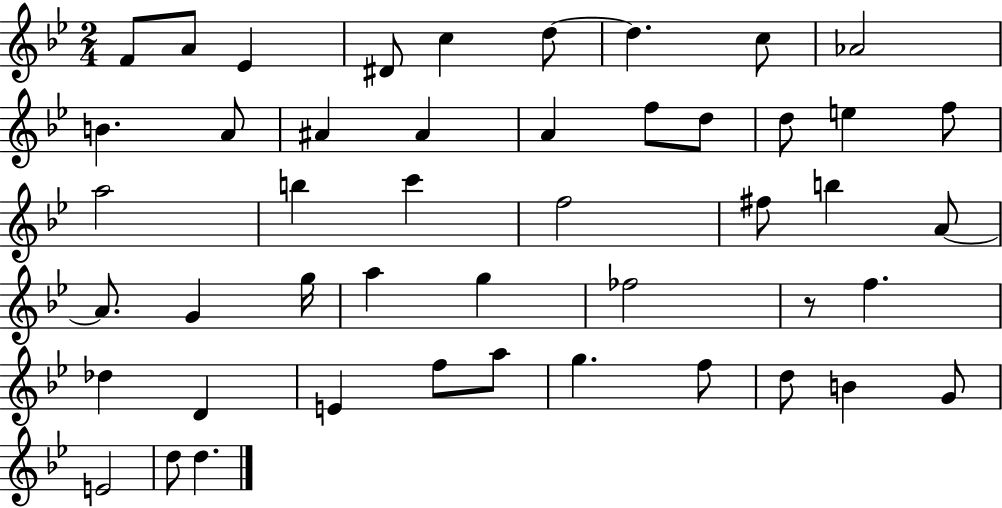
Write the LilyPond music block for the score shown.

{
  \clef treble
  \numericTimeSignature
  \time 2/4
  \key bes \major
  f'8 a'8 ees'4 | dis'8 c''4 d''8~ | d''4. c''8 | aes'2 | \break b'4. a'8 | ais'4 ais'4 | a'4 f''8 d''8 | d''8 e''4 f''8 | \break a''2 | b''4 c'''4 | f''2 | fis''8 b''4 a'8~ | \break a'8. g'4 g''16 | a''4 g''4 | fes''2 | r8 f''4. | \break des''4 d'4 | e'4 f''8 a''8 | g''4. f''8 | d''8 b'4 g'8 | \break e'2 | d''8 d''4. | \bar "|."
}